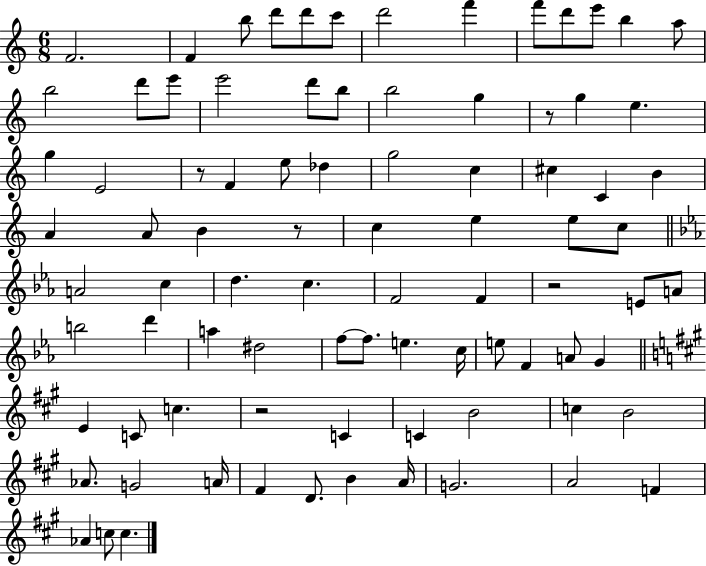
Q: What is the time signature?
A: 6/8